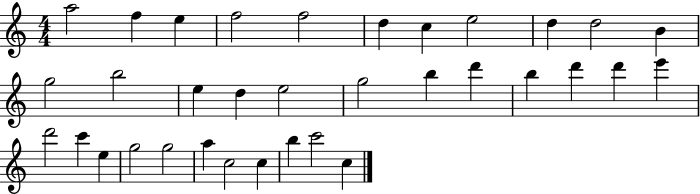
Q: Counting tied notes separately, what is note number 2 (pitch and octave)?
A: F5